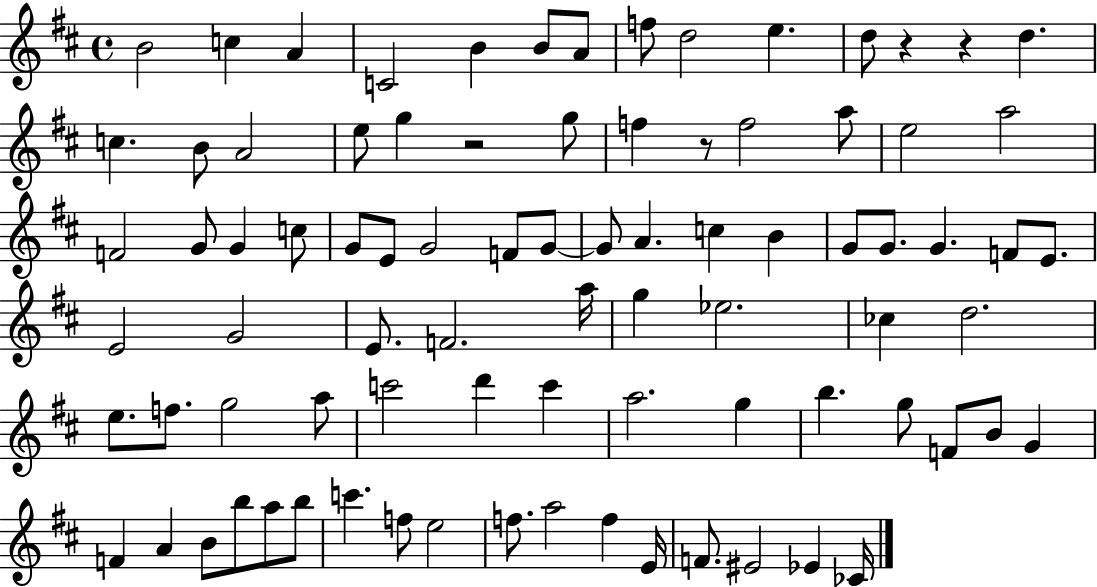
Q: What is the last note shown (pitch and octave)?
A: Cb4